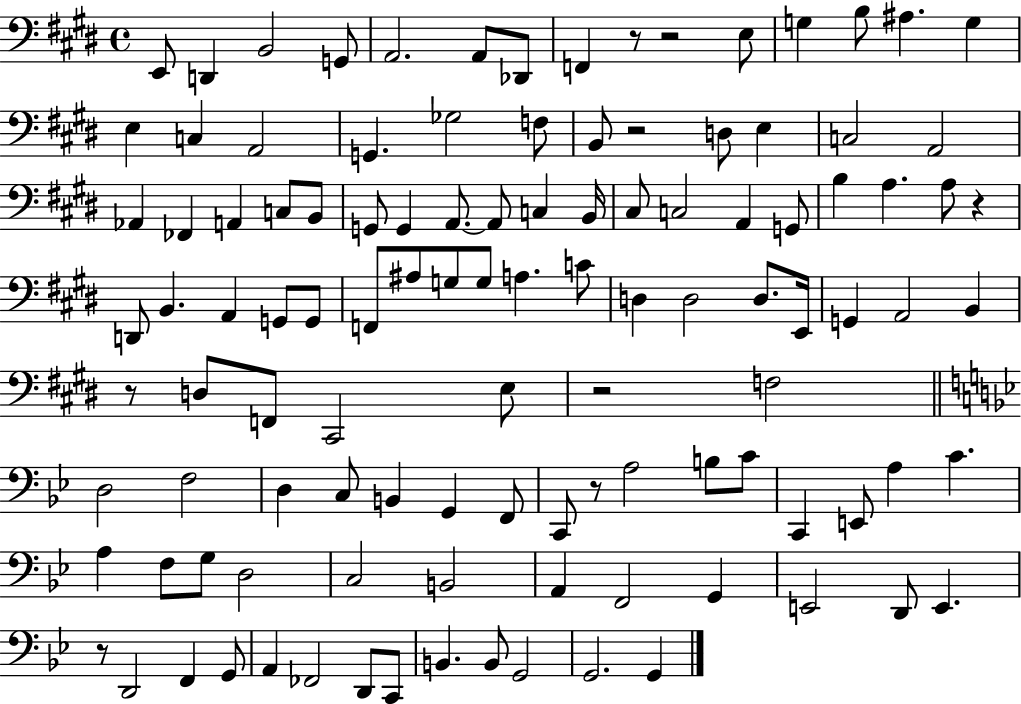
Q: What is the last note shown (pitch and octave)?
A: G2